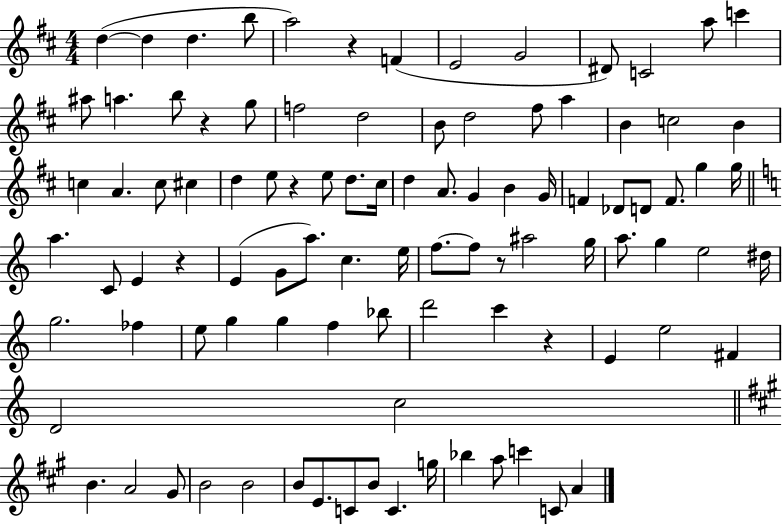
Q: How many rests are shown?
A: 6